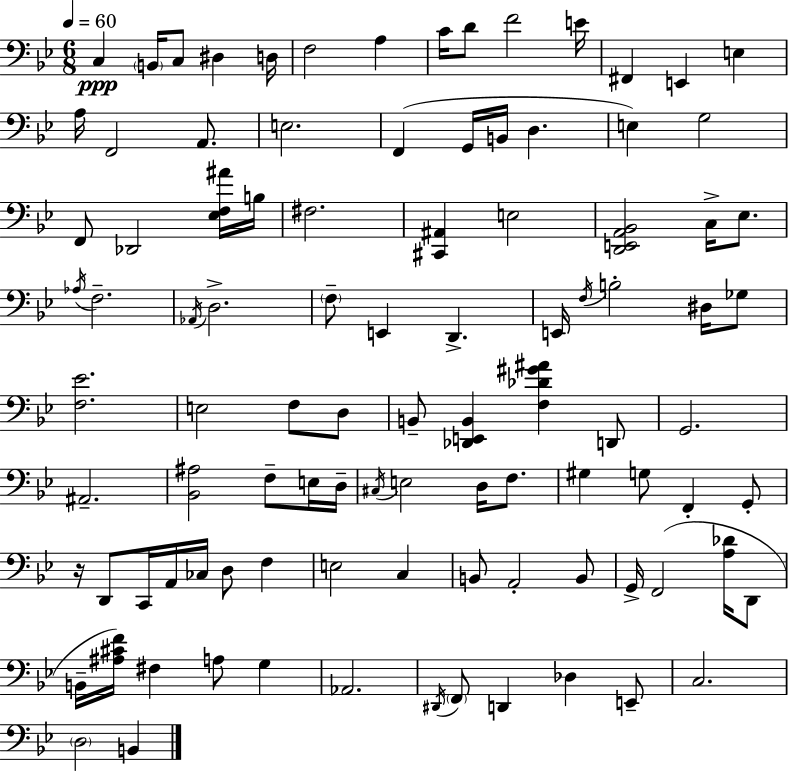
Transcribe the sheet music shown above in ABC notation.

X:1
T:
M:6/8
L:1/8
Q:1/4=60
K:Bb clef=bass
!ppp!C,2 =B,,/2 C, ^D,2 =D,/2 | F,4 A,2 | C/2 D F4 =E/2 | ^F,,2 =E,,2 =E,2 |
A,/2 F,,4 A,,3/2 | =E,6 | (F,,2 G,,/2 =B,,/2 D,3 | =E,2) G,4 |
F,, _D,,4 [E,F,^A]/2 =B,/2 | ^F,6 | [^C,,^A,,]2 =E,4 | [D,,=E,,A,,B,,]4 !accent!C,/2 _E,3/2 |
{/_A,/2} !tenuto!F,6 | {/_A,,/2} !accent!D,6 | !tenuto!F, =E,,2 !accent!D,,3 | =E,,/2 {/F,/2} .=B,4 ^D,/2 _G, |
[F,E]6 | =E,4 F, D, | !tenuto!=B,, [_D,,=E,,=B,,]2 [F,_D^G^A]2 =D,, | G,,6 |
!tenuto!^A,,6 | [B,,^A,]4 !tenuto!F, =E,/2 !tenuto!D,/2 | {/^C,/2} =E,4 D,/2 F,3/2 | ^G,2 =G, .F,,2 .=G,, |
z/2 D,, C,,/2 A,,/2 _C,/2 D, F,2 | =E,4 C,2 | =B,, .A,,4 =B,, | !accent!G,,/2 (F,,4 [A,_D]/2 =D,, |
!tenuto!=B,,/2 [^A,^CF]/2) ^F,2 =A, G,2 | _A,,6 | {/^D,,/2} F,, =D,,2 _D,2 !tenuto!=E,, | C,6 |
D,4 =B,,2 |]